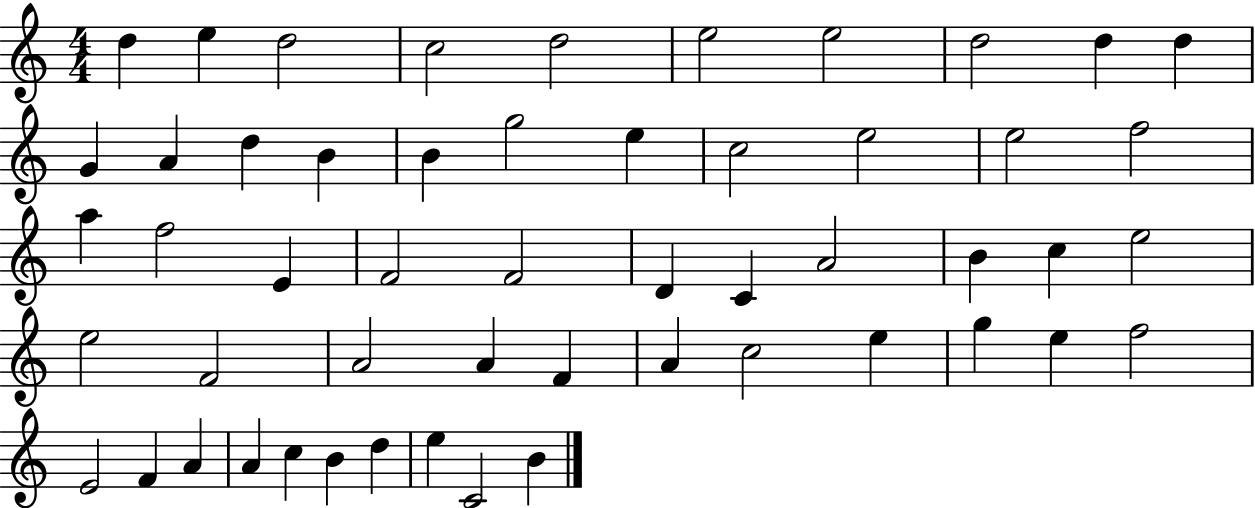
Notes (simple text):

D5/q E5/q D5/h C5/h D5/h E5/h E5/h D5/h D5/q D5/q G4/q A4/q D5/q B4/q B4/q G5/h E5/q C5/h E5/h E5/h F5/h A5/q F5/h E4/q F4/h F4/h D4/q C4/q A4/h B4/q C5/q E5/h E5/h F4/h A4/h A4/q F4/q A4/q C5/h E5/q G5/q E5/q F5/h E4/h F4/q A4/q A4/q C5/q B4/q D5/q E5/q C4/h B4/q